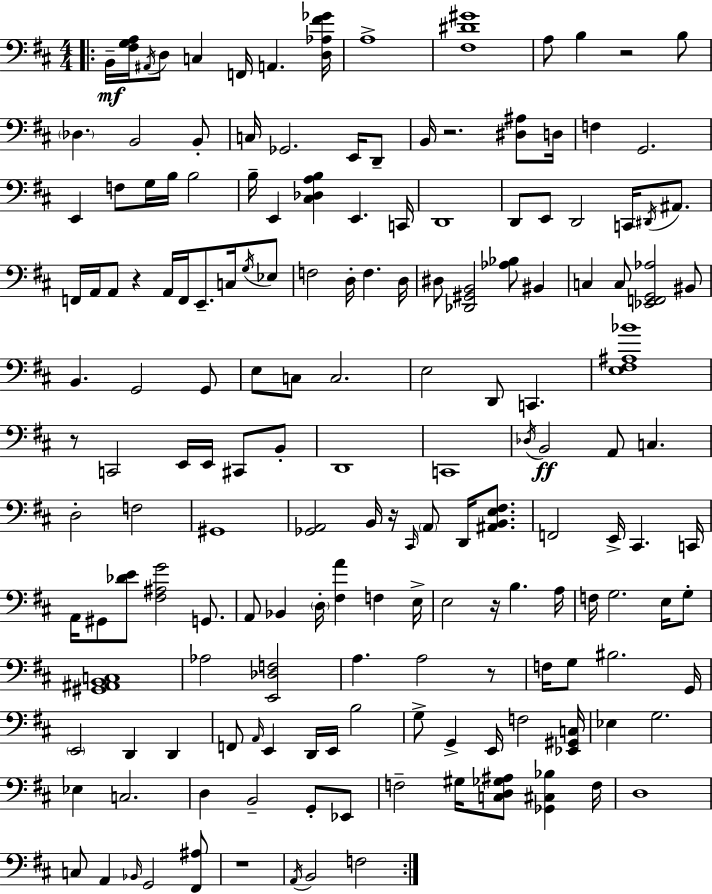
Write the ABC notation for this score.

X:1
T:
M:4/4
L:1/8
K:D clef=bass
|: !mf!!tenuto!B,,/2 [F,G,A,]/2 {/^A,,/2} D, =C,2 =F,,/2 =A,,3 [D,_A,^F_G]/2 | !accent!A,8 | [F,^D^G]8 | A, B,2 z4 B, |
_D,3 B,,4 .B,, | =C,/2 _G,,6 E,,/2 !tenuto!D,, | B,,/2 z6 [^D,^A,] =D,/2 | =F,2 G,,6 |
E,,2 =F, G,/2 B,/2 B,4 | !tenuto!B,/2 E,,2 [C,_D,A,B,]2 E,,3 =C,,/2 | D,,8 | D,, E,, D,,4 =C,,/2 {/^D,,/2} ^A,,3/2 |
=F,,/2 A,,/2 A,, z2 A,,/2 =F,,/2 !tenuto!E,,3/2 =C,/2 {/G,/2} _E, | =F,4 .D,/2 =F,3 D,/2 | ^D, [_D,,^G,,B,,]4 [_A,_B,] ^B,,2 | =C,2 =C, [_E,,=F,,G,,_A,]4 ^B,, |
B,,3 G,,4 G,, | E, =C, =C,6 | E,4 D,, =C,,3 | [E,F,^A,_B]8 |
z =C,,4 E,,/2 E,,/2 ^C,, .B,, | D,,8 | =C,,8 | {/_D,/2} !ff!B,,4 A,, =C,3 |
.D,4 =F,4 | ^G,,8 | [_G,,A,,]4 B,,/2 z/2 {C,,/2} A,, D,,/2 [^A,,B,,E,F,]3/2 | =F,,4 !accent!E,,/2 C,,3 =C,,/2 |
A,,/2 ^G,, [_DE] [F,^A,=G]4 =G,,3/2 | A,, _B,,2 .D,/2 [F,A]2 =F,2 !accent!E,/2 | E,4 z/2 B,3 A,/2 | =F,/2 G,6 E,/2 .G, |
[^G,,^A,,B,,=C,]8 | _A,4 [E,,_D,=F,]4 | A,3 A,4 z | =F,/2 G, ^B,6 G,,/2 |
E,,4 D,,2 D,,2 | =F,, {A,,/2} E,,2 D,,/2 E,,/2 B,4 | !accent!G, !accent!G,,2 E,,/2 =F,4 [_E,,^G,,=C,]/2 | _E,2 G,6 |
_E,2 =C,6 | D,2 !tenuto!B,,4 .G,, _E,, | !tenuto!=F,4 ^G,/2 [=C,D,_G,^A,] [_G,,^C,_B,]2 =F,/2 | D,8 |
=C, A,,2 {_B,,/2} G,,4 [F,,^A,] | z8 | {/A,,/2} B,,4 =F,4 :|